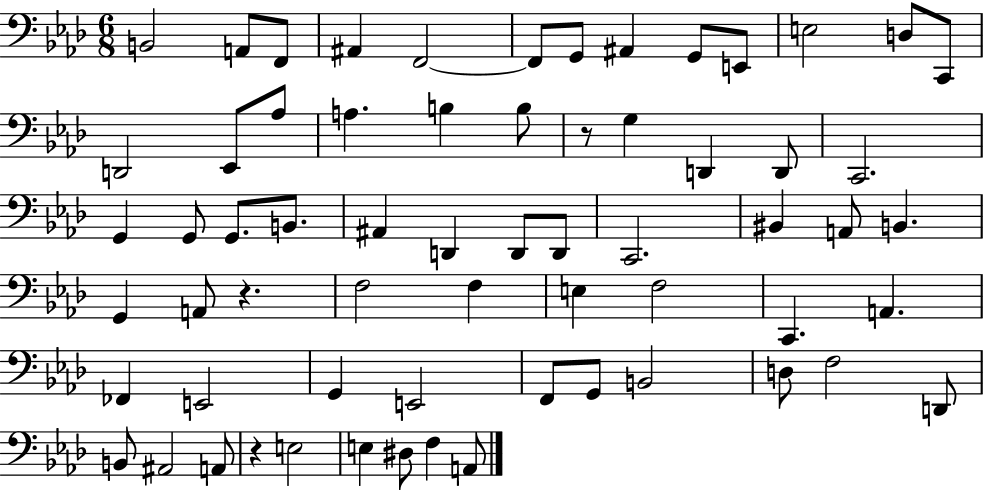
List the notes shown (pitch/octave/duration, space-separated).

B2/h A2/e F2/e A#2/q F2/h F2/e G2/e A#2/q G2/e E2/e E3/h D3/e C2/e D2/h Eb2/e Ab3/e A3/q. B3/q B3/e R/e G3/q D2/q D2/e C2/h. G2/q G2/e G2/e. B2/e. A#2/q D2/q D2/e D2/e C2/h. B#2/q A2/e B2/q. G2/q A2/e R/q. F3/h F3/q E3/q F3/h C2/q. A2/q. Fb2/q E2/h G2/q E2/h F2/e G2/e B2/h D3/e F3/h D2/e B2/e A#2/h A2/e R/q E3/h E3/q D#3/e F3/q A2/e